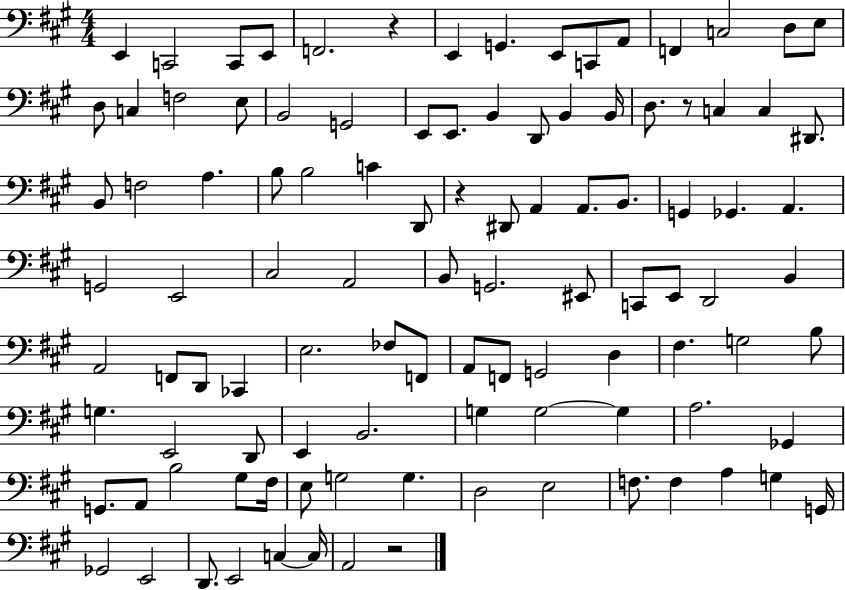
E2/q C2/h C2/e E2/e F2/h. R/q E2/q G2/q. E2/e C2/e A2/e F2/q C3/h D3/e E3/e D3/e C3/q F3/h E3/e B2/h G2/h E2/e E2/e. B2/q D2/e B2/q B2/s D3/e. R/e C3/q C3/q D#2/e. B2/e F3/h A3/q. B3/e B3/h C4/q D2/e R/q D#2/e A2/q A2/e. B2/e. G2/q Gb2/q. A2/q. G2/h E2/h C#3/h A2/h B2/e G2/h. E#2/e C2/e E2/e D2/h B2/q A2/h F2/e D2/e Cb2/q E3/h. Fb3/e F2/e A2/e F2/e G2/h D3/q F#3/q. G3/h B3/e G3/q. E2/h D2/e E2/q B2/h. G3/q G3/h G3/q A3/h. Gb2/q G2/e. A2/e B3/h G#3/e F#3/s E3/e G3/h G3/q. D3/h E3/h F3/e. F3/q A3/q G3/q G2/s Gb2/h E2/h D2/e. E2/h C3/q C3/s A2/h R/h